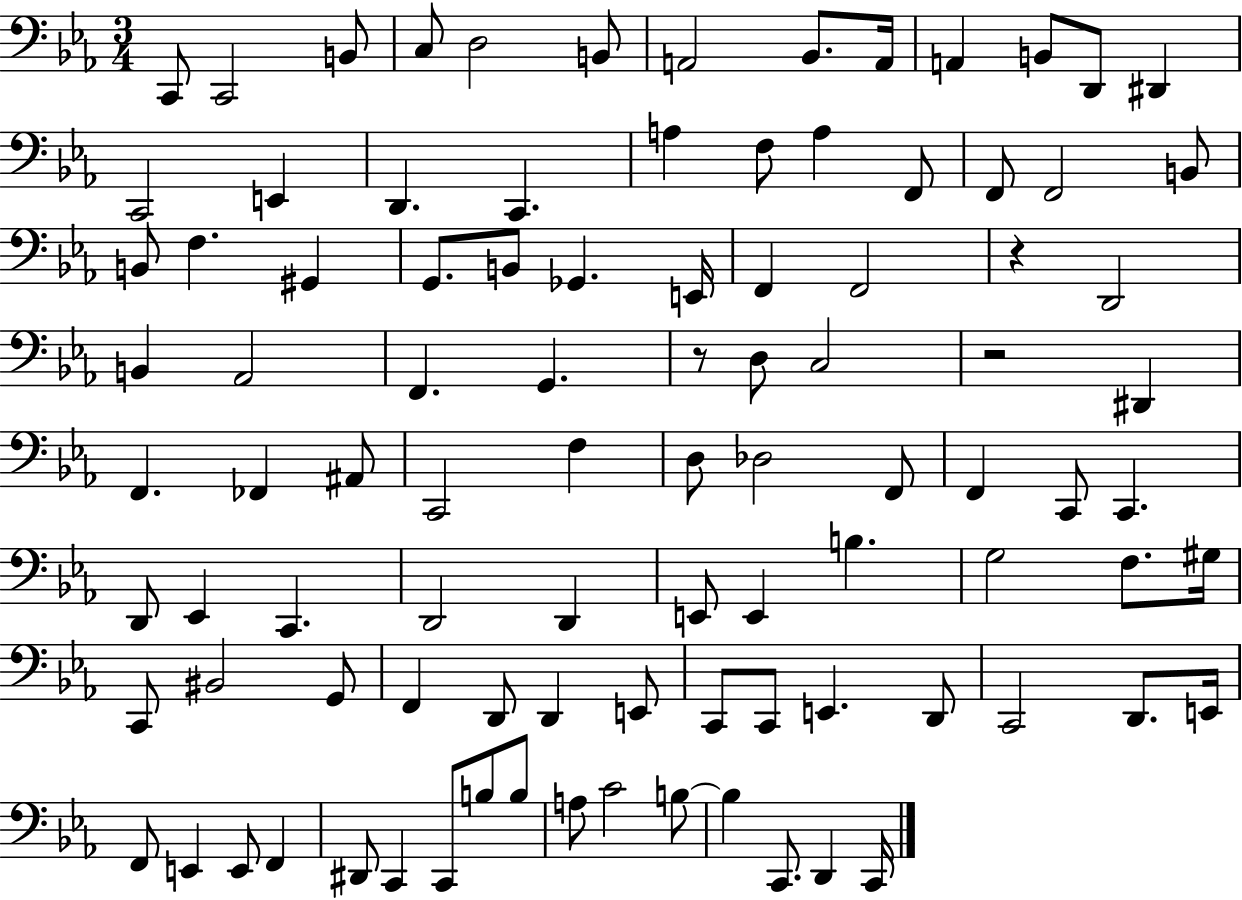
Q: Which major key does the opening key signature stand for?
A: Eb major